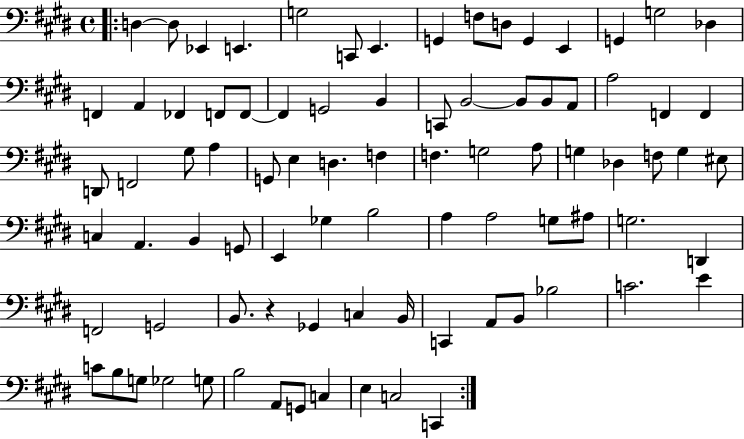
X:1
T:
M:C
L:1/8
K:E clef=bass
|: =D,2- =D, _E,,2 =E,,3 | =G,4 =C,, E,,3 | =G,,2 =F, =D, =G,,2 E,,2 | =G,,2 =G,4 _D,2 |
=F,,2 A,,2 _F,,2 =F,, =F,,- | =F,,2 =G,,4 B,,2 | =C,, B,,4- B,, B,, A,, | A,4 =F,,2 =F,,2 |
=D,, =F,,4 G, A,2 | =G,, E,2 =D,3 =F,2 | =F,3 =G,4 A, | =G,2 _D,2 =F, =G,2 ^E, |
=C,2 A,,3 B,,2 =G,, | E,,2 _G,2 B,4 | A,2 A,4 =G, ^A, | =G,6 =D,,2 |
=F,,4 =G,,4 | B,,3/2 z2 _G,,2 =C,2 B,,/2 | =C,,2 A,, B,, _B,4 | =C6 E2 |
=C B, =G, _G,4 =G, | B,4 A,, =G,, =C,2 | E,2 =C,4 =C,,2 :|